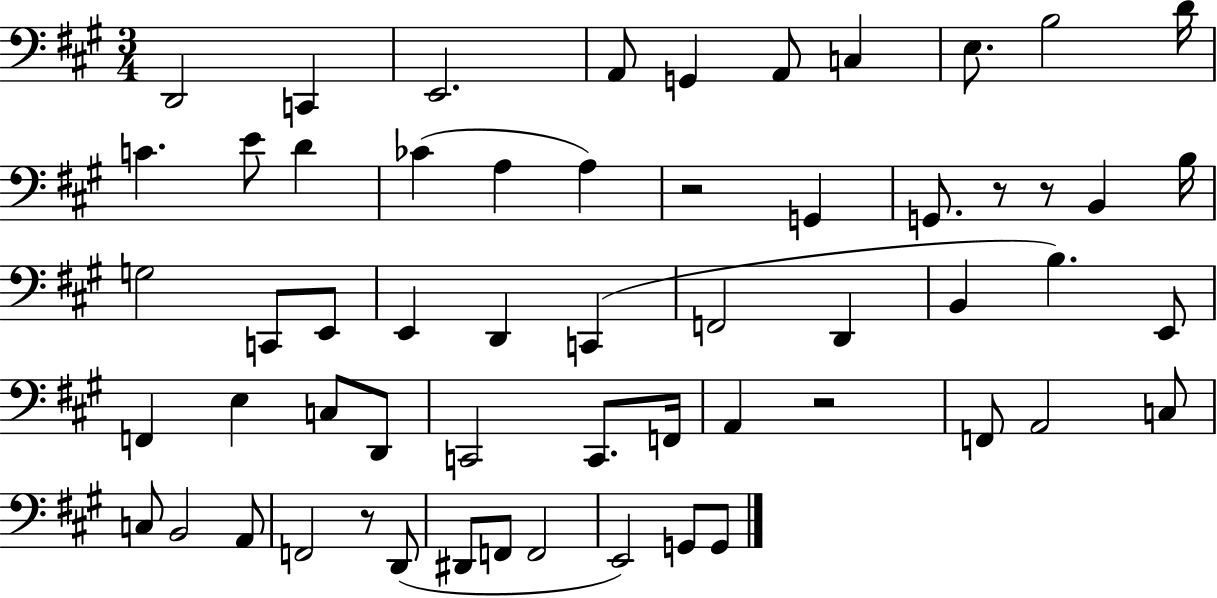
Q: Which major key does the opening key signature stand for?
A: A major